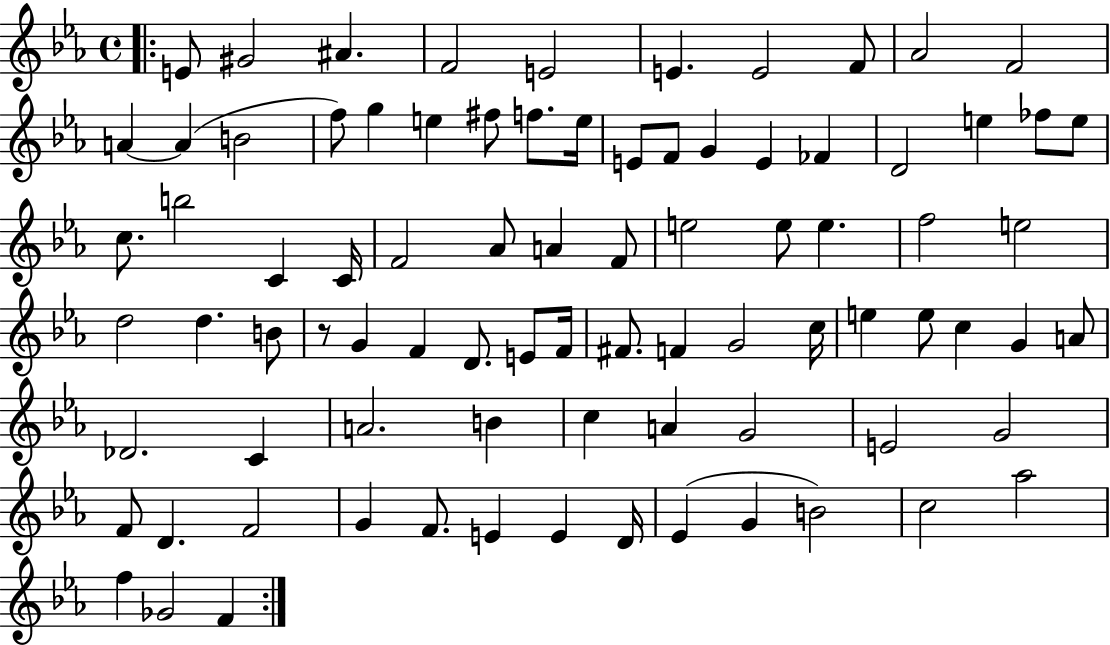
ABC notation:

X:1
T:
M:C
L:1/8
K:Eb
|: =E ^G4 ^A3 | F4 =E4 | =E3 =E4 F | A4 F4 |
=A2- (=A2 =B4 | f) g2 =e2 ^f =f3/2 =e/2 | =E F G2 =E2 _F2 | D4 =e2 _f =e |
c3/2 =b4 C2 C/2 | F4 A =A2 F | =e4 =e =e3 | f4 =e4 |
d4 d3 =B | z G2 F2 D3/2 =E F/2 | ^F3/2 =F2 G4 c/2 | =e2 =e c2 G2 =A |
_D6 C2 | =A6 =B2 | c2 =A2 G4 | =E4 G4 |
F D3 F4 | G2 F3/2 =E2 =E2 D/2 | (E2 G2 =B4) | c4 a4 |
f2 _G4 F2 :|